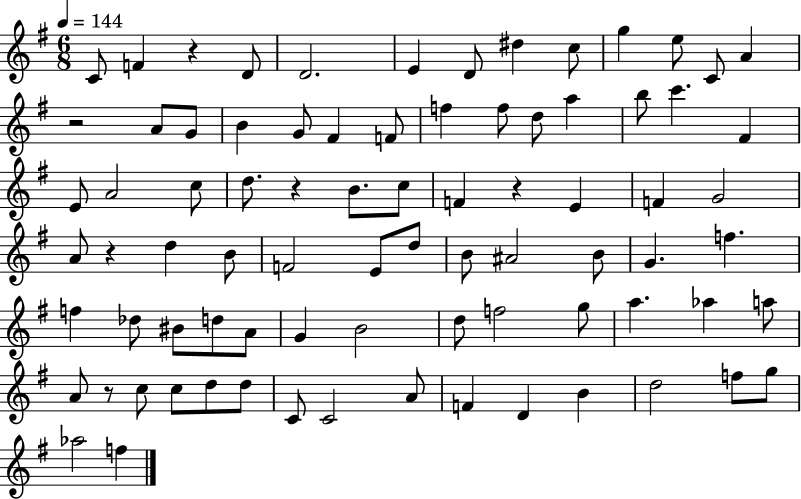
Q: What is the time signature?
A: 6/8